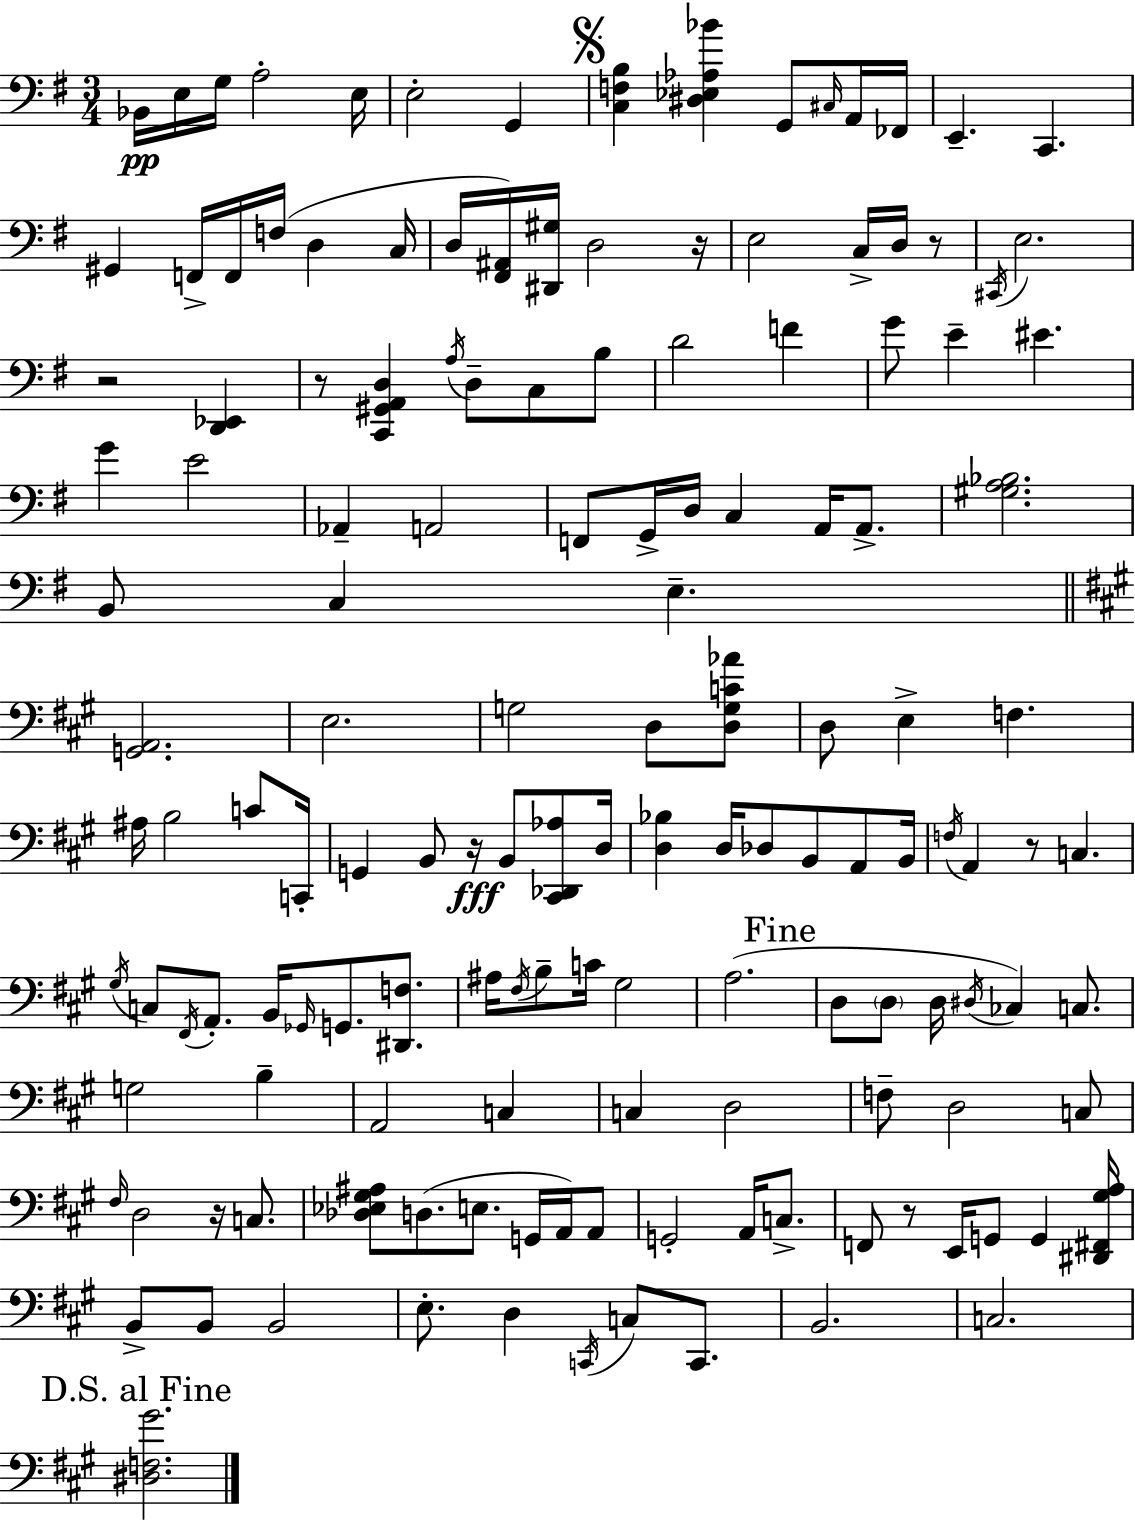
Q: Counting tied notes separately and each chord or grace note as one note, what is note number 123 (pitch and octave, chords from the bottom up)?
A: F2